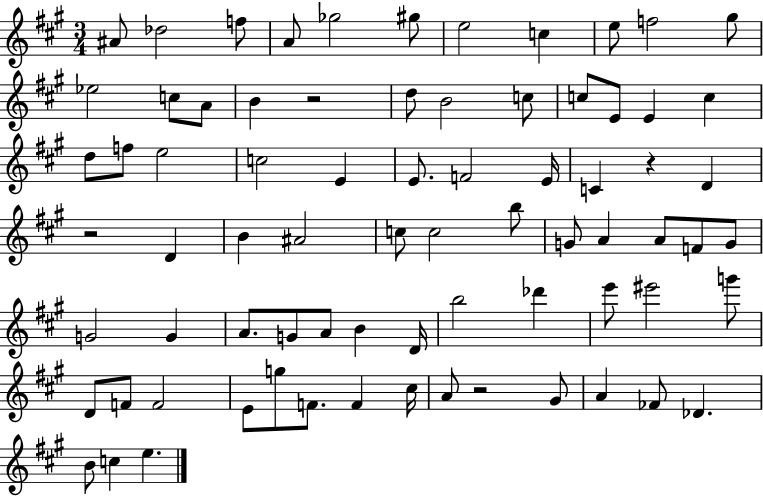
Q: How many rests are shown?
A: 4